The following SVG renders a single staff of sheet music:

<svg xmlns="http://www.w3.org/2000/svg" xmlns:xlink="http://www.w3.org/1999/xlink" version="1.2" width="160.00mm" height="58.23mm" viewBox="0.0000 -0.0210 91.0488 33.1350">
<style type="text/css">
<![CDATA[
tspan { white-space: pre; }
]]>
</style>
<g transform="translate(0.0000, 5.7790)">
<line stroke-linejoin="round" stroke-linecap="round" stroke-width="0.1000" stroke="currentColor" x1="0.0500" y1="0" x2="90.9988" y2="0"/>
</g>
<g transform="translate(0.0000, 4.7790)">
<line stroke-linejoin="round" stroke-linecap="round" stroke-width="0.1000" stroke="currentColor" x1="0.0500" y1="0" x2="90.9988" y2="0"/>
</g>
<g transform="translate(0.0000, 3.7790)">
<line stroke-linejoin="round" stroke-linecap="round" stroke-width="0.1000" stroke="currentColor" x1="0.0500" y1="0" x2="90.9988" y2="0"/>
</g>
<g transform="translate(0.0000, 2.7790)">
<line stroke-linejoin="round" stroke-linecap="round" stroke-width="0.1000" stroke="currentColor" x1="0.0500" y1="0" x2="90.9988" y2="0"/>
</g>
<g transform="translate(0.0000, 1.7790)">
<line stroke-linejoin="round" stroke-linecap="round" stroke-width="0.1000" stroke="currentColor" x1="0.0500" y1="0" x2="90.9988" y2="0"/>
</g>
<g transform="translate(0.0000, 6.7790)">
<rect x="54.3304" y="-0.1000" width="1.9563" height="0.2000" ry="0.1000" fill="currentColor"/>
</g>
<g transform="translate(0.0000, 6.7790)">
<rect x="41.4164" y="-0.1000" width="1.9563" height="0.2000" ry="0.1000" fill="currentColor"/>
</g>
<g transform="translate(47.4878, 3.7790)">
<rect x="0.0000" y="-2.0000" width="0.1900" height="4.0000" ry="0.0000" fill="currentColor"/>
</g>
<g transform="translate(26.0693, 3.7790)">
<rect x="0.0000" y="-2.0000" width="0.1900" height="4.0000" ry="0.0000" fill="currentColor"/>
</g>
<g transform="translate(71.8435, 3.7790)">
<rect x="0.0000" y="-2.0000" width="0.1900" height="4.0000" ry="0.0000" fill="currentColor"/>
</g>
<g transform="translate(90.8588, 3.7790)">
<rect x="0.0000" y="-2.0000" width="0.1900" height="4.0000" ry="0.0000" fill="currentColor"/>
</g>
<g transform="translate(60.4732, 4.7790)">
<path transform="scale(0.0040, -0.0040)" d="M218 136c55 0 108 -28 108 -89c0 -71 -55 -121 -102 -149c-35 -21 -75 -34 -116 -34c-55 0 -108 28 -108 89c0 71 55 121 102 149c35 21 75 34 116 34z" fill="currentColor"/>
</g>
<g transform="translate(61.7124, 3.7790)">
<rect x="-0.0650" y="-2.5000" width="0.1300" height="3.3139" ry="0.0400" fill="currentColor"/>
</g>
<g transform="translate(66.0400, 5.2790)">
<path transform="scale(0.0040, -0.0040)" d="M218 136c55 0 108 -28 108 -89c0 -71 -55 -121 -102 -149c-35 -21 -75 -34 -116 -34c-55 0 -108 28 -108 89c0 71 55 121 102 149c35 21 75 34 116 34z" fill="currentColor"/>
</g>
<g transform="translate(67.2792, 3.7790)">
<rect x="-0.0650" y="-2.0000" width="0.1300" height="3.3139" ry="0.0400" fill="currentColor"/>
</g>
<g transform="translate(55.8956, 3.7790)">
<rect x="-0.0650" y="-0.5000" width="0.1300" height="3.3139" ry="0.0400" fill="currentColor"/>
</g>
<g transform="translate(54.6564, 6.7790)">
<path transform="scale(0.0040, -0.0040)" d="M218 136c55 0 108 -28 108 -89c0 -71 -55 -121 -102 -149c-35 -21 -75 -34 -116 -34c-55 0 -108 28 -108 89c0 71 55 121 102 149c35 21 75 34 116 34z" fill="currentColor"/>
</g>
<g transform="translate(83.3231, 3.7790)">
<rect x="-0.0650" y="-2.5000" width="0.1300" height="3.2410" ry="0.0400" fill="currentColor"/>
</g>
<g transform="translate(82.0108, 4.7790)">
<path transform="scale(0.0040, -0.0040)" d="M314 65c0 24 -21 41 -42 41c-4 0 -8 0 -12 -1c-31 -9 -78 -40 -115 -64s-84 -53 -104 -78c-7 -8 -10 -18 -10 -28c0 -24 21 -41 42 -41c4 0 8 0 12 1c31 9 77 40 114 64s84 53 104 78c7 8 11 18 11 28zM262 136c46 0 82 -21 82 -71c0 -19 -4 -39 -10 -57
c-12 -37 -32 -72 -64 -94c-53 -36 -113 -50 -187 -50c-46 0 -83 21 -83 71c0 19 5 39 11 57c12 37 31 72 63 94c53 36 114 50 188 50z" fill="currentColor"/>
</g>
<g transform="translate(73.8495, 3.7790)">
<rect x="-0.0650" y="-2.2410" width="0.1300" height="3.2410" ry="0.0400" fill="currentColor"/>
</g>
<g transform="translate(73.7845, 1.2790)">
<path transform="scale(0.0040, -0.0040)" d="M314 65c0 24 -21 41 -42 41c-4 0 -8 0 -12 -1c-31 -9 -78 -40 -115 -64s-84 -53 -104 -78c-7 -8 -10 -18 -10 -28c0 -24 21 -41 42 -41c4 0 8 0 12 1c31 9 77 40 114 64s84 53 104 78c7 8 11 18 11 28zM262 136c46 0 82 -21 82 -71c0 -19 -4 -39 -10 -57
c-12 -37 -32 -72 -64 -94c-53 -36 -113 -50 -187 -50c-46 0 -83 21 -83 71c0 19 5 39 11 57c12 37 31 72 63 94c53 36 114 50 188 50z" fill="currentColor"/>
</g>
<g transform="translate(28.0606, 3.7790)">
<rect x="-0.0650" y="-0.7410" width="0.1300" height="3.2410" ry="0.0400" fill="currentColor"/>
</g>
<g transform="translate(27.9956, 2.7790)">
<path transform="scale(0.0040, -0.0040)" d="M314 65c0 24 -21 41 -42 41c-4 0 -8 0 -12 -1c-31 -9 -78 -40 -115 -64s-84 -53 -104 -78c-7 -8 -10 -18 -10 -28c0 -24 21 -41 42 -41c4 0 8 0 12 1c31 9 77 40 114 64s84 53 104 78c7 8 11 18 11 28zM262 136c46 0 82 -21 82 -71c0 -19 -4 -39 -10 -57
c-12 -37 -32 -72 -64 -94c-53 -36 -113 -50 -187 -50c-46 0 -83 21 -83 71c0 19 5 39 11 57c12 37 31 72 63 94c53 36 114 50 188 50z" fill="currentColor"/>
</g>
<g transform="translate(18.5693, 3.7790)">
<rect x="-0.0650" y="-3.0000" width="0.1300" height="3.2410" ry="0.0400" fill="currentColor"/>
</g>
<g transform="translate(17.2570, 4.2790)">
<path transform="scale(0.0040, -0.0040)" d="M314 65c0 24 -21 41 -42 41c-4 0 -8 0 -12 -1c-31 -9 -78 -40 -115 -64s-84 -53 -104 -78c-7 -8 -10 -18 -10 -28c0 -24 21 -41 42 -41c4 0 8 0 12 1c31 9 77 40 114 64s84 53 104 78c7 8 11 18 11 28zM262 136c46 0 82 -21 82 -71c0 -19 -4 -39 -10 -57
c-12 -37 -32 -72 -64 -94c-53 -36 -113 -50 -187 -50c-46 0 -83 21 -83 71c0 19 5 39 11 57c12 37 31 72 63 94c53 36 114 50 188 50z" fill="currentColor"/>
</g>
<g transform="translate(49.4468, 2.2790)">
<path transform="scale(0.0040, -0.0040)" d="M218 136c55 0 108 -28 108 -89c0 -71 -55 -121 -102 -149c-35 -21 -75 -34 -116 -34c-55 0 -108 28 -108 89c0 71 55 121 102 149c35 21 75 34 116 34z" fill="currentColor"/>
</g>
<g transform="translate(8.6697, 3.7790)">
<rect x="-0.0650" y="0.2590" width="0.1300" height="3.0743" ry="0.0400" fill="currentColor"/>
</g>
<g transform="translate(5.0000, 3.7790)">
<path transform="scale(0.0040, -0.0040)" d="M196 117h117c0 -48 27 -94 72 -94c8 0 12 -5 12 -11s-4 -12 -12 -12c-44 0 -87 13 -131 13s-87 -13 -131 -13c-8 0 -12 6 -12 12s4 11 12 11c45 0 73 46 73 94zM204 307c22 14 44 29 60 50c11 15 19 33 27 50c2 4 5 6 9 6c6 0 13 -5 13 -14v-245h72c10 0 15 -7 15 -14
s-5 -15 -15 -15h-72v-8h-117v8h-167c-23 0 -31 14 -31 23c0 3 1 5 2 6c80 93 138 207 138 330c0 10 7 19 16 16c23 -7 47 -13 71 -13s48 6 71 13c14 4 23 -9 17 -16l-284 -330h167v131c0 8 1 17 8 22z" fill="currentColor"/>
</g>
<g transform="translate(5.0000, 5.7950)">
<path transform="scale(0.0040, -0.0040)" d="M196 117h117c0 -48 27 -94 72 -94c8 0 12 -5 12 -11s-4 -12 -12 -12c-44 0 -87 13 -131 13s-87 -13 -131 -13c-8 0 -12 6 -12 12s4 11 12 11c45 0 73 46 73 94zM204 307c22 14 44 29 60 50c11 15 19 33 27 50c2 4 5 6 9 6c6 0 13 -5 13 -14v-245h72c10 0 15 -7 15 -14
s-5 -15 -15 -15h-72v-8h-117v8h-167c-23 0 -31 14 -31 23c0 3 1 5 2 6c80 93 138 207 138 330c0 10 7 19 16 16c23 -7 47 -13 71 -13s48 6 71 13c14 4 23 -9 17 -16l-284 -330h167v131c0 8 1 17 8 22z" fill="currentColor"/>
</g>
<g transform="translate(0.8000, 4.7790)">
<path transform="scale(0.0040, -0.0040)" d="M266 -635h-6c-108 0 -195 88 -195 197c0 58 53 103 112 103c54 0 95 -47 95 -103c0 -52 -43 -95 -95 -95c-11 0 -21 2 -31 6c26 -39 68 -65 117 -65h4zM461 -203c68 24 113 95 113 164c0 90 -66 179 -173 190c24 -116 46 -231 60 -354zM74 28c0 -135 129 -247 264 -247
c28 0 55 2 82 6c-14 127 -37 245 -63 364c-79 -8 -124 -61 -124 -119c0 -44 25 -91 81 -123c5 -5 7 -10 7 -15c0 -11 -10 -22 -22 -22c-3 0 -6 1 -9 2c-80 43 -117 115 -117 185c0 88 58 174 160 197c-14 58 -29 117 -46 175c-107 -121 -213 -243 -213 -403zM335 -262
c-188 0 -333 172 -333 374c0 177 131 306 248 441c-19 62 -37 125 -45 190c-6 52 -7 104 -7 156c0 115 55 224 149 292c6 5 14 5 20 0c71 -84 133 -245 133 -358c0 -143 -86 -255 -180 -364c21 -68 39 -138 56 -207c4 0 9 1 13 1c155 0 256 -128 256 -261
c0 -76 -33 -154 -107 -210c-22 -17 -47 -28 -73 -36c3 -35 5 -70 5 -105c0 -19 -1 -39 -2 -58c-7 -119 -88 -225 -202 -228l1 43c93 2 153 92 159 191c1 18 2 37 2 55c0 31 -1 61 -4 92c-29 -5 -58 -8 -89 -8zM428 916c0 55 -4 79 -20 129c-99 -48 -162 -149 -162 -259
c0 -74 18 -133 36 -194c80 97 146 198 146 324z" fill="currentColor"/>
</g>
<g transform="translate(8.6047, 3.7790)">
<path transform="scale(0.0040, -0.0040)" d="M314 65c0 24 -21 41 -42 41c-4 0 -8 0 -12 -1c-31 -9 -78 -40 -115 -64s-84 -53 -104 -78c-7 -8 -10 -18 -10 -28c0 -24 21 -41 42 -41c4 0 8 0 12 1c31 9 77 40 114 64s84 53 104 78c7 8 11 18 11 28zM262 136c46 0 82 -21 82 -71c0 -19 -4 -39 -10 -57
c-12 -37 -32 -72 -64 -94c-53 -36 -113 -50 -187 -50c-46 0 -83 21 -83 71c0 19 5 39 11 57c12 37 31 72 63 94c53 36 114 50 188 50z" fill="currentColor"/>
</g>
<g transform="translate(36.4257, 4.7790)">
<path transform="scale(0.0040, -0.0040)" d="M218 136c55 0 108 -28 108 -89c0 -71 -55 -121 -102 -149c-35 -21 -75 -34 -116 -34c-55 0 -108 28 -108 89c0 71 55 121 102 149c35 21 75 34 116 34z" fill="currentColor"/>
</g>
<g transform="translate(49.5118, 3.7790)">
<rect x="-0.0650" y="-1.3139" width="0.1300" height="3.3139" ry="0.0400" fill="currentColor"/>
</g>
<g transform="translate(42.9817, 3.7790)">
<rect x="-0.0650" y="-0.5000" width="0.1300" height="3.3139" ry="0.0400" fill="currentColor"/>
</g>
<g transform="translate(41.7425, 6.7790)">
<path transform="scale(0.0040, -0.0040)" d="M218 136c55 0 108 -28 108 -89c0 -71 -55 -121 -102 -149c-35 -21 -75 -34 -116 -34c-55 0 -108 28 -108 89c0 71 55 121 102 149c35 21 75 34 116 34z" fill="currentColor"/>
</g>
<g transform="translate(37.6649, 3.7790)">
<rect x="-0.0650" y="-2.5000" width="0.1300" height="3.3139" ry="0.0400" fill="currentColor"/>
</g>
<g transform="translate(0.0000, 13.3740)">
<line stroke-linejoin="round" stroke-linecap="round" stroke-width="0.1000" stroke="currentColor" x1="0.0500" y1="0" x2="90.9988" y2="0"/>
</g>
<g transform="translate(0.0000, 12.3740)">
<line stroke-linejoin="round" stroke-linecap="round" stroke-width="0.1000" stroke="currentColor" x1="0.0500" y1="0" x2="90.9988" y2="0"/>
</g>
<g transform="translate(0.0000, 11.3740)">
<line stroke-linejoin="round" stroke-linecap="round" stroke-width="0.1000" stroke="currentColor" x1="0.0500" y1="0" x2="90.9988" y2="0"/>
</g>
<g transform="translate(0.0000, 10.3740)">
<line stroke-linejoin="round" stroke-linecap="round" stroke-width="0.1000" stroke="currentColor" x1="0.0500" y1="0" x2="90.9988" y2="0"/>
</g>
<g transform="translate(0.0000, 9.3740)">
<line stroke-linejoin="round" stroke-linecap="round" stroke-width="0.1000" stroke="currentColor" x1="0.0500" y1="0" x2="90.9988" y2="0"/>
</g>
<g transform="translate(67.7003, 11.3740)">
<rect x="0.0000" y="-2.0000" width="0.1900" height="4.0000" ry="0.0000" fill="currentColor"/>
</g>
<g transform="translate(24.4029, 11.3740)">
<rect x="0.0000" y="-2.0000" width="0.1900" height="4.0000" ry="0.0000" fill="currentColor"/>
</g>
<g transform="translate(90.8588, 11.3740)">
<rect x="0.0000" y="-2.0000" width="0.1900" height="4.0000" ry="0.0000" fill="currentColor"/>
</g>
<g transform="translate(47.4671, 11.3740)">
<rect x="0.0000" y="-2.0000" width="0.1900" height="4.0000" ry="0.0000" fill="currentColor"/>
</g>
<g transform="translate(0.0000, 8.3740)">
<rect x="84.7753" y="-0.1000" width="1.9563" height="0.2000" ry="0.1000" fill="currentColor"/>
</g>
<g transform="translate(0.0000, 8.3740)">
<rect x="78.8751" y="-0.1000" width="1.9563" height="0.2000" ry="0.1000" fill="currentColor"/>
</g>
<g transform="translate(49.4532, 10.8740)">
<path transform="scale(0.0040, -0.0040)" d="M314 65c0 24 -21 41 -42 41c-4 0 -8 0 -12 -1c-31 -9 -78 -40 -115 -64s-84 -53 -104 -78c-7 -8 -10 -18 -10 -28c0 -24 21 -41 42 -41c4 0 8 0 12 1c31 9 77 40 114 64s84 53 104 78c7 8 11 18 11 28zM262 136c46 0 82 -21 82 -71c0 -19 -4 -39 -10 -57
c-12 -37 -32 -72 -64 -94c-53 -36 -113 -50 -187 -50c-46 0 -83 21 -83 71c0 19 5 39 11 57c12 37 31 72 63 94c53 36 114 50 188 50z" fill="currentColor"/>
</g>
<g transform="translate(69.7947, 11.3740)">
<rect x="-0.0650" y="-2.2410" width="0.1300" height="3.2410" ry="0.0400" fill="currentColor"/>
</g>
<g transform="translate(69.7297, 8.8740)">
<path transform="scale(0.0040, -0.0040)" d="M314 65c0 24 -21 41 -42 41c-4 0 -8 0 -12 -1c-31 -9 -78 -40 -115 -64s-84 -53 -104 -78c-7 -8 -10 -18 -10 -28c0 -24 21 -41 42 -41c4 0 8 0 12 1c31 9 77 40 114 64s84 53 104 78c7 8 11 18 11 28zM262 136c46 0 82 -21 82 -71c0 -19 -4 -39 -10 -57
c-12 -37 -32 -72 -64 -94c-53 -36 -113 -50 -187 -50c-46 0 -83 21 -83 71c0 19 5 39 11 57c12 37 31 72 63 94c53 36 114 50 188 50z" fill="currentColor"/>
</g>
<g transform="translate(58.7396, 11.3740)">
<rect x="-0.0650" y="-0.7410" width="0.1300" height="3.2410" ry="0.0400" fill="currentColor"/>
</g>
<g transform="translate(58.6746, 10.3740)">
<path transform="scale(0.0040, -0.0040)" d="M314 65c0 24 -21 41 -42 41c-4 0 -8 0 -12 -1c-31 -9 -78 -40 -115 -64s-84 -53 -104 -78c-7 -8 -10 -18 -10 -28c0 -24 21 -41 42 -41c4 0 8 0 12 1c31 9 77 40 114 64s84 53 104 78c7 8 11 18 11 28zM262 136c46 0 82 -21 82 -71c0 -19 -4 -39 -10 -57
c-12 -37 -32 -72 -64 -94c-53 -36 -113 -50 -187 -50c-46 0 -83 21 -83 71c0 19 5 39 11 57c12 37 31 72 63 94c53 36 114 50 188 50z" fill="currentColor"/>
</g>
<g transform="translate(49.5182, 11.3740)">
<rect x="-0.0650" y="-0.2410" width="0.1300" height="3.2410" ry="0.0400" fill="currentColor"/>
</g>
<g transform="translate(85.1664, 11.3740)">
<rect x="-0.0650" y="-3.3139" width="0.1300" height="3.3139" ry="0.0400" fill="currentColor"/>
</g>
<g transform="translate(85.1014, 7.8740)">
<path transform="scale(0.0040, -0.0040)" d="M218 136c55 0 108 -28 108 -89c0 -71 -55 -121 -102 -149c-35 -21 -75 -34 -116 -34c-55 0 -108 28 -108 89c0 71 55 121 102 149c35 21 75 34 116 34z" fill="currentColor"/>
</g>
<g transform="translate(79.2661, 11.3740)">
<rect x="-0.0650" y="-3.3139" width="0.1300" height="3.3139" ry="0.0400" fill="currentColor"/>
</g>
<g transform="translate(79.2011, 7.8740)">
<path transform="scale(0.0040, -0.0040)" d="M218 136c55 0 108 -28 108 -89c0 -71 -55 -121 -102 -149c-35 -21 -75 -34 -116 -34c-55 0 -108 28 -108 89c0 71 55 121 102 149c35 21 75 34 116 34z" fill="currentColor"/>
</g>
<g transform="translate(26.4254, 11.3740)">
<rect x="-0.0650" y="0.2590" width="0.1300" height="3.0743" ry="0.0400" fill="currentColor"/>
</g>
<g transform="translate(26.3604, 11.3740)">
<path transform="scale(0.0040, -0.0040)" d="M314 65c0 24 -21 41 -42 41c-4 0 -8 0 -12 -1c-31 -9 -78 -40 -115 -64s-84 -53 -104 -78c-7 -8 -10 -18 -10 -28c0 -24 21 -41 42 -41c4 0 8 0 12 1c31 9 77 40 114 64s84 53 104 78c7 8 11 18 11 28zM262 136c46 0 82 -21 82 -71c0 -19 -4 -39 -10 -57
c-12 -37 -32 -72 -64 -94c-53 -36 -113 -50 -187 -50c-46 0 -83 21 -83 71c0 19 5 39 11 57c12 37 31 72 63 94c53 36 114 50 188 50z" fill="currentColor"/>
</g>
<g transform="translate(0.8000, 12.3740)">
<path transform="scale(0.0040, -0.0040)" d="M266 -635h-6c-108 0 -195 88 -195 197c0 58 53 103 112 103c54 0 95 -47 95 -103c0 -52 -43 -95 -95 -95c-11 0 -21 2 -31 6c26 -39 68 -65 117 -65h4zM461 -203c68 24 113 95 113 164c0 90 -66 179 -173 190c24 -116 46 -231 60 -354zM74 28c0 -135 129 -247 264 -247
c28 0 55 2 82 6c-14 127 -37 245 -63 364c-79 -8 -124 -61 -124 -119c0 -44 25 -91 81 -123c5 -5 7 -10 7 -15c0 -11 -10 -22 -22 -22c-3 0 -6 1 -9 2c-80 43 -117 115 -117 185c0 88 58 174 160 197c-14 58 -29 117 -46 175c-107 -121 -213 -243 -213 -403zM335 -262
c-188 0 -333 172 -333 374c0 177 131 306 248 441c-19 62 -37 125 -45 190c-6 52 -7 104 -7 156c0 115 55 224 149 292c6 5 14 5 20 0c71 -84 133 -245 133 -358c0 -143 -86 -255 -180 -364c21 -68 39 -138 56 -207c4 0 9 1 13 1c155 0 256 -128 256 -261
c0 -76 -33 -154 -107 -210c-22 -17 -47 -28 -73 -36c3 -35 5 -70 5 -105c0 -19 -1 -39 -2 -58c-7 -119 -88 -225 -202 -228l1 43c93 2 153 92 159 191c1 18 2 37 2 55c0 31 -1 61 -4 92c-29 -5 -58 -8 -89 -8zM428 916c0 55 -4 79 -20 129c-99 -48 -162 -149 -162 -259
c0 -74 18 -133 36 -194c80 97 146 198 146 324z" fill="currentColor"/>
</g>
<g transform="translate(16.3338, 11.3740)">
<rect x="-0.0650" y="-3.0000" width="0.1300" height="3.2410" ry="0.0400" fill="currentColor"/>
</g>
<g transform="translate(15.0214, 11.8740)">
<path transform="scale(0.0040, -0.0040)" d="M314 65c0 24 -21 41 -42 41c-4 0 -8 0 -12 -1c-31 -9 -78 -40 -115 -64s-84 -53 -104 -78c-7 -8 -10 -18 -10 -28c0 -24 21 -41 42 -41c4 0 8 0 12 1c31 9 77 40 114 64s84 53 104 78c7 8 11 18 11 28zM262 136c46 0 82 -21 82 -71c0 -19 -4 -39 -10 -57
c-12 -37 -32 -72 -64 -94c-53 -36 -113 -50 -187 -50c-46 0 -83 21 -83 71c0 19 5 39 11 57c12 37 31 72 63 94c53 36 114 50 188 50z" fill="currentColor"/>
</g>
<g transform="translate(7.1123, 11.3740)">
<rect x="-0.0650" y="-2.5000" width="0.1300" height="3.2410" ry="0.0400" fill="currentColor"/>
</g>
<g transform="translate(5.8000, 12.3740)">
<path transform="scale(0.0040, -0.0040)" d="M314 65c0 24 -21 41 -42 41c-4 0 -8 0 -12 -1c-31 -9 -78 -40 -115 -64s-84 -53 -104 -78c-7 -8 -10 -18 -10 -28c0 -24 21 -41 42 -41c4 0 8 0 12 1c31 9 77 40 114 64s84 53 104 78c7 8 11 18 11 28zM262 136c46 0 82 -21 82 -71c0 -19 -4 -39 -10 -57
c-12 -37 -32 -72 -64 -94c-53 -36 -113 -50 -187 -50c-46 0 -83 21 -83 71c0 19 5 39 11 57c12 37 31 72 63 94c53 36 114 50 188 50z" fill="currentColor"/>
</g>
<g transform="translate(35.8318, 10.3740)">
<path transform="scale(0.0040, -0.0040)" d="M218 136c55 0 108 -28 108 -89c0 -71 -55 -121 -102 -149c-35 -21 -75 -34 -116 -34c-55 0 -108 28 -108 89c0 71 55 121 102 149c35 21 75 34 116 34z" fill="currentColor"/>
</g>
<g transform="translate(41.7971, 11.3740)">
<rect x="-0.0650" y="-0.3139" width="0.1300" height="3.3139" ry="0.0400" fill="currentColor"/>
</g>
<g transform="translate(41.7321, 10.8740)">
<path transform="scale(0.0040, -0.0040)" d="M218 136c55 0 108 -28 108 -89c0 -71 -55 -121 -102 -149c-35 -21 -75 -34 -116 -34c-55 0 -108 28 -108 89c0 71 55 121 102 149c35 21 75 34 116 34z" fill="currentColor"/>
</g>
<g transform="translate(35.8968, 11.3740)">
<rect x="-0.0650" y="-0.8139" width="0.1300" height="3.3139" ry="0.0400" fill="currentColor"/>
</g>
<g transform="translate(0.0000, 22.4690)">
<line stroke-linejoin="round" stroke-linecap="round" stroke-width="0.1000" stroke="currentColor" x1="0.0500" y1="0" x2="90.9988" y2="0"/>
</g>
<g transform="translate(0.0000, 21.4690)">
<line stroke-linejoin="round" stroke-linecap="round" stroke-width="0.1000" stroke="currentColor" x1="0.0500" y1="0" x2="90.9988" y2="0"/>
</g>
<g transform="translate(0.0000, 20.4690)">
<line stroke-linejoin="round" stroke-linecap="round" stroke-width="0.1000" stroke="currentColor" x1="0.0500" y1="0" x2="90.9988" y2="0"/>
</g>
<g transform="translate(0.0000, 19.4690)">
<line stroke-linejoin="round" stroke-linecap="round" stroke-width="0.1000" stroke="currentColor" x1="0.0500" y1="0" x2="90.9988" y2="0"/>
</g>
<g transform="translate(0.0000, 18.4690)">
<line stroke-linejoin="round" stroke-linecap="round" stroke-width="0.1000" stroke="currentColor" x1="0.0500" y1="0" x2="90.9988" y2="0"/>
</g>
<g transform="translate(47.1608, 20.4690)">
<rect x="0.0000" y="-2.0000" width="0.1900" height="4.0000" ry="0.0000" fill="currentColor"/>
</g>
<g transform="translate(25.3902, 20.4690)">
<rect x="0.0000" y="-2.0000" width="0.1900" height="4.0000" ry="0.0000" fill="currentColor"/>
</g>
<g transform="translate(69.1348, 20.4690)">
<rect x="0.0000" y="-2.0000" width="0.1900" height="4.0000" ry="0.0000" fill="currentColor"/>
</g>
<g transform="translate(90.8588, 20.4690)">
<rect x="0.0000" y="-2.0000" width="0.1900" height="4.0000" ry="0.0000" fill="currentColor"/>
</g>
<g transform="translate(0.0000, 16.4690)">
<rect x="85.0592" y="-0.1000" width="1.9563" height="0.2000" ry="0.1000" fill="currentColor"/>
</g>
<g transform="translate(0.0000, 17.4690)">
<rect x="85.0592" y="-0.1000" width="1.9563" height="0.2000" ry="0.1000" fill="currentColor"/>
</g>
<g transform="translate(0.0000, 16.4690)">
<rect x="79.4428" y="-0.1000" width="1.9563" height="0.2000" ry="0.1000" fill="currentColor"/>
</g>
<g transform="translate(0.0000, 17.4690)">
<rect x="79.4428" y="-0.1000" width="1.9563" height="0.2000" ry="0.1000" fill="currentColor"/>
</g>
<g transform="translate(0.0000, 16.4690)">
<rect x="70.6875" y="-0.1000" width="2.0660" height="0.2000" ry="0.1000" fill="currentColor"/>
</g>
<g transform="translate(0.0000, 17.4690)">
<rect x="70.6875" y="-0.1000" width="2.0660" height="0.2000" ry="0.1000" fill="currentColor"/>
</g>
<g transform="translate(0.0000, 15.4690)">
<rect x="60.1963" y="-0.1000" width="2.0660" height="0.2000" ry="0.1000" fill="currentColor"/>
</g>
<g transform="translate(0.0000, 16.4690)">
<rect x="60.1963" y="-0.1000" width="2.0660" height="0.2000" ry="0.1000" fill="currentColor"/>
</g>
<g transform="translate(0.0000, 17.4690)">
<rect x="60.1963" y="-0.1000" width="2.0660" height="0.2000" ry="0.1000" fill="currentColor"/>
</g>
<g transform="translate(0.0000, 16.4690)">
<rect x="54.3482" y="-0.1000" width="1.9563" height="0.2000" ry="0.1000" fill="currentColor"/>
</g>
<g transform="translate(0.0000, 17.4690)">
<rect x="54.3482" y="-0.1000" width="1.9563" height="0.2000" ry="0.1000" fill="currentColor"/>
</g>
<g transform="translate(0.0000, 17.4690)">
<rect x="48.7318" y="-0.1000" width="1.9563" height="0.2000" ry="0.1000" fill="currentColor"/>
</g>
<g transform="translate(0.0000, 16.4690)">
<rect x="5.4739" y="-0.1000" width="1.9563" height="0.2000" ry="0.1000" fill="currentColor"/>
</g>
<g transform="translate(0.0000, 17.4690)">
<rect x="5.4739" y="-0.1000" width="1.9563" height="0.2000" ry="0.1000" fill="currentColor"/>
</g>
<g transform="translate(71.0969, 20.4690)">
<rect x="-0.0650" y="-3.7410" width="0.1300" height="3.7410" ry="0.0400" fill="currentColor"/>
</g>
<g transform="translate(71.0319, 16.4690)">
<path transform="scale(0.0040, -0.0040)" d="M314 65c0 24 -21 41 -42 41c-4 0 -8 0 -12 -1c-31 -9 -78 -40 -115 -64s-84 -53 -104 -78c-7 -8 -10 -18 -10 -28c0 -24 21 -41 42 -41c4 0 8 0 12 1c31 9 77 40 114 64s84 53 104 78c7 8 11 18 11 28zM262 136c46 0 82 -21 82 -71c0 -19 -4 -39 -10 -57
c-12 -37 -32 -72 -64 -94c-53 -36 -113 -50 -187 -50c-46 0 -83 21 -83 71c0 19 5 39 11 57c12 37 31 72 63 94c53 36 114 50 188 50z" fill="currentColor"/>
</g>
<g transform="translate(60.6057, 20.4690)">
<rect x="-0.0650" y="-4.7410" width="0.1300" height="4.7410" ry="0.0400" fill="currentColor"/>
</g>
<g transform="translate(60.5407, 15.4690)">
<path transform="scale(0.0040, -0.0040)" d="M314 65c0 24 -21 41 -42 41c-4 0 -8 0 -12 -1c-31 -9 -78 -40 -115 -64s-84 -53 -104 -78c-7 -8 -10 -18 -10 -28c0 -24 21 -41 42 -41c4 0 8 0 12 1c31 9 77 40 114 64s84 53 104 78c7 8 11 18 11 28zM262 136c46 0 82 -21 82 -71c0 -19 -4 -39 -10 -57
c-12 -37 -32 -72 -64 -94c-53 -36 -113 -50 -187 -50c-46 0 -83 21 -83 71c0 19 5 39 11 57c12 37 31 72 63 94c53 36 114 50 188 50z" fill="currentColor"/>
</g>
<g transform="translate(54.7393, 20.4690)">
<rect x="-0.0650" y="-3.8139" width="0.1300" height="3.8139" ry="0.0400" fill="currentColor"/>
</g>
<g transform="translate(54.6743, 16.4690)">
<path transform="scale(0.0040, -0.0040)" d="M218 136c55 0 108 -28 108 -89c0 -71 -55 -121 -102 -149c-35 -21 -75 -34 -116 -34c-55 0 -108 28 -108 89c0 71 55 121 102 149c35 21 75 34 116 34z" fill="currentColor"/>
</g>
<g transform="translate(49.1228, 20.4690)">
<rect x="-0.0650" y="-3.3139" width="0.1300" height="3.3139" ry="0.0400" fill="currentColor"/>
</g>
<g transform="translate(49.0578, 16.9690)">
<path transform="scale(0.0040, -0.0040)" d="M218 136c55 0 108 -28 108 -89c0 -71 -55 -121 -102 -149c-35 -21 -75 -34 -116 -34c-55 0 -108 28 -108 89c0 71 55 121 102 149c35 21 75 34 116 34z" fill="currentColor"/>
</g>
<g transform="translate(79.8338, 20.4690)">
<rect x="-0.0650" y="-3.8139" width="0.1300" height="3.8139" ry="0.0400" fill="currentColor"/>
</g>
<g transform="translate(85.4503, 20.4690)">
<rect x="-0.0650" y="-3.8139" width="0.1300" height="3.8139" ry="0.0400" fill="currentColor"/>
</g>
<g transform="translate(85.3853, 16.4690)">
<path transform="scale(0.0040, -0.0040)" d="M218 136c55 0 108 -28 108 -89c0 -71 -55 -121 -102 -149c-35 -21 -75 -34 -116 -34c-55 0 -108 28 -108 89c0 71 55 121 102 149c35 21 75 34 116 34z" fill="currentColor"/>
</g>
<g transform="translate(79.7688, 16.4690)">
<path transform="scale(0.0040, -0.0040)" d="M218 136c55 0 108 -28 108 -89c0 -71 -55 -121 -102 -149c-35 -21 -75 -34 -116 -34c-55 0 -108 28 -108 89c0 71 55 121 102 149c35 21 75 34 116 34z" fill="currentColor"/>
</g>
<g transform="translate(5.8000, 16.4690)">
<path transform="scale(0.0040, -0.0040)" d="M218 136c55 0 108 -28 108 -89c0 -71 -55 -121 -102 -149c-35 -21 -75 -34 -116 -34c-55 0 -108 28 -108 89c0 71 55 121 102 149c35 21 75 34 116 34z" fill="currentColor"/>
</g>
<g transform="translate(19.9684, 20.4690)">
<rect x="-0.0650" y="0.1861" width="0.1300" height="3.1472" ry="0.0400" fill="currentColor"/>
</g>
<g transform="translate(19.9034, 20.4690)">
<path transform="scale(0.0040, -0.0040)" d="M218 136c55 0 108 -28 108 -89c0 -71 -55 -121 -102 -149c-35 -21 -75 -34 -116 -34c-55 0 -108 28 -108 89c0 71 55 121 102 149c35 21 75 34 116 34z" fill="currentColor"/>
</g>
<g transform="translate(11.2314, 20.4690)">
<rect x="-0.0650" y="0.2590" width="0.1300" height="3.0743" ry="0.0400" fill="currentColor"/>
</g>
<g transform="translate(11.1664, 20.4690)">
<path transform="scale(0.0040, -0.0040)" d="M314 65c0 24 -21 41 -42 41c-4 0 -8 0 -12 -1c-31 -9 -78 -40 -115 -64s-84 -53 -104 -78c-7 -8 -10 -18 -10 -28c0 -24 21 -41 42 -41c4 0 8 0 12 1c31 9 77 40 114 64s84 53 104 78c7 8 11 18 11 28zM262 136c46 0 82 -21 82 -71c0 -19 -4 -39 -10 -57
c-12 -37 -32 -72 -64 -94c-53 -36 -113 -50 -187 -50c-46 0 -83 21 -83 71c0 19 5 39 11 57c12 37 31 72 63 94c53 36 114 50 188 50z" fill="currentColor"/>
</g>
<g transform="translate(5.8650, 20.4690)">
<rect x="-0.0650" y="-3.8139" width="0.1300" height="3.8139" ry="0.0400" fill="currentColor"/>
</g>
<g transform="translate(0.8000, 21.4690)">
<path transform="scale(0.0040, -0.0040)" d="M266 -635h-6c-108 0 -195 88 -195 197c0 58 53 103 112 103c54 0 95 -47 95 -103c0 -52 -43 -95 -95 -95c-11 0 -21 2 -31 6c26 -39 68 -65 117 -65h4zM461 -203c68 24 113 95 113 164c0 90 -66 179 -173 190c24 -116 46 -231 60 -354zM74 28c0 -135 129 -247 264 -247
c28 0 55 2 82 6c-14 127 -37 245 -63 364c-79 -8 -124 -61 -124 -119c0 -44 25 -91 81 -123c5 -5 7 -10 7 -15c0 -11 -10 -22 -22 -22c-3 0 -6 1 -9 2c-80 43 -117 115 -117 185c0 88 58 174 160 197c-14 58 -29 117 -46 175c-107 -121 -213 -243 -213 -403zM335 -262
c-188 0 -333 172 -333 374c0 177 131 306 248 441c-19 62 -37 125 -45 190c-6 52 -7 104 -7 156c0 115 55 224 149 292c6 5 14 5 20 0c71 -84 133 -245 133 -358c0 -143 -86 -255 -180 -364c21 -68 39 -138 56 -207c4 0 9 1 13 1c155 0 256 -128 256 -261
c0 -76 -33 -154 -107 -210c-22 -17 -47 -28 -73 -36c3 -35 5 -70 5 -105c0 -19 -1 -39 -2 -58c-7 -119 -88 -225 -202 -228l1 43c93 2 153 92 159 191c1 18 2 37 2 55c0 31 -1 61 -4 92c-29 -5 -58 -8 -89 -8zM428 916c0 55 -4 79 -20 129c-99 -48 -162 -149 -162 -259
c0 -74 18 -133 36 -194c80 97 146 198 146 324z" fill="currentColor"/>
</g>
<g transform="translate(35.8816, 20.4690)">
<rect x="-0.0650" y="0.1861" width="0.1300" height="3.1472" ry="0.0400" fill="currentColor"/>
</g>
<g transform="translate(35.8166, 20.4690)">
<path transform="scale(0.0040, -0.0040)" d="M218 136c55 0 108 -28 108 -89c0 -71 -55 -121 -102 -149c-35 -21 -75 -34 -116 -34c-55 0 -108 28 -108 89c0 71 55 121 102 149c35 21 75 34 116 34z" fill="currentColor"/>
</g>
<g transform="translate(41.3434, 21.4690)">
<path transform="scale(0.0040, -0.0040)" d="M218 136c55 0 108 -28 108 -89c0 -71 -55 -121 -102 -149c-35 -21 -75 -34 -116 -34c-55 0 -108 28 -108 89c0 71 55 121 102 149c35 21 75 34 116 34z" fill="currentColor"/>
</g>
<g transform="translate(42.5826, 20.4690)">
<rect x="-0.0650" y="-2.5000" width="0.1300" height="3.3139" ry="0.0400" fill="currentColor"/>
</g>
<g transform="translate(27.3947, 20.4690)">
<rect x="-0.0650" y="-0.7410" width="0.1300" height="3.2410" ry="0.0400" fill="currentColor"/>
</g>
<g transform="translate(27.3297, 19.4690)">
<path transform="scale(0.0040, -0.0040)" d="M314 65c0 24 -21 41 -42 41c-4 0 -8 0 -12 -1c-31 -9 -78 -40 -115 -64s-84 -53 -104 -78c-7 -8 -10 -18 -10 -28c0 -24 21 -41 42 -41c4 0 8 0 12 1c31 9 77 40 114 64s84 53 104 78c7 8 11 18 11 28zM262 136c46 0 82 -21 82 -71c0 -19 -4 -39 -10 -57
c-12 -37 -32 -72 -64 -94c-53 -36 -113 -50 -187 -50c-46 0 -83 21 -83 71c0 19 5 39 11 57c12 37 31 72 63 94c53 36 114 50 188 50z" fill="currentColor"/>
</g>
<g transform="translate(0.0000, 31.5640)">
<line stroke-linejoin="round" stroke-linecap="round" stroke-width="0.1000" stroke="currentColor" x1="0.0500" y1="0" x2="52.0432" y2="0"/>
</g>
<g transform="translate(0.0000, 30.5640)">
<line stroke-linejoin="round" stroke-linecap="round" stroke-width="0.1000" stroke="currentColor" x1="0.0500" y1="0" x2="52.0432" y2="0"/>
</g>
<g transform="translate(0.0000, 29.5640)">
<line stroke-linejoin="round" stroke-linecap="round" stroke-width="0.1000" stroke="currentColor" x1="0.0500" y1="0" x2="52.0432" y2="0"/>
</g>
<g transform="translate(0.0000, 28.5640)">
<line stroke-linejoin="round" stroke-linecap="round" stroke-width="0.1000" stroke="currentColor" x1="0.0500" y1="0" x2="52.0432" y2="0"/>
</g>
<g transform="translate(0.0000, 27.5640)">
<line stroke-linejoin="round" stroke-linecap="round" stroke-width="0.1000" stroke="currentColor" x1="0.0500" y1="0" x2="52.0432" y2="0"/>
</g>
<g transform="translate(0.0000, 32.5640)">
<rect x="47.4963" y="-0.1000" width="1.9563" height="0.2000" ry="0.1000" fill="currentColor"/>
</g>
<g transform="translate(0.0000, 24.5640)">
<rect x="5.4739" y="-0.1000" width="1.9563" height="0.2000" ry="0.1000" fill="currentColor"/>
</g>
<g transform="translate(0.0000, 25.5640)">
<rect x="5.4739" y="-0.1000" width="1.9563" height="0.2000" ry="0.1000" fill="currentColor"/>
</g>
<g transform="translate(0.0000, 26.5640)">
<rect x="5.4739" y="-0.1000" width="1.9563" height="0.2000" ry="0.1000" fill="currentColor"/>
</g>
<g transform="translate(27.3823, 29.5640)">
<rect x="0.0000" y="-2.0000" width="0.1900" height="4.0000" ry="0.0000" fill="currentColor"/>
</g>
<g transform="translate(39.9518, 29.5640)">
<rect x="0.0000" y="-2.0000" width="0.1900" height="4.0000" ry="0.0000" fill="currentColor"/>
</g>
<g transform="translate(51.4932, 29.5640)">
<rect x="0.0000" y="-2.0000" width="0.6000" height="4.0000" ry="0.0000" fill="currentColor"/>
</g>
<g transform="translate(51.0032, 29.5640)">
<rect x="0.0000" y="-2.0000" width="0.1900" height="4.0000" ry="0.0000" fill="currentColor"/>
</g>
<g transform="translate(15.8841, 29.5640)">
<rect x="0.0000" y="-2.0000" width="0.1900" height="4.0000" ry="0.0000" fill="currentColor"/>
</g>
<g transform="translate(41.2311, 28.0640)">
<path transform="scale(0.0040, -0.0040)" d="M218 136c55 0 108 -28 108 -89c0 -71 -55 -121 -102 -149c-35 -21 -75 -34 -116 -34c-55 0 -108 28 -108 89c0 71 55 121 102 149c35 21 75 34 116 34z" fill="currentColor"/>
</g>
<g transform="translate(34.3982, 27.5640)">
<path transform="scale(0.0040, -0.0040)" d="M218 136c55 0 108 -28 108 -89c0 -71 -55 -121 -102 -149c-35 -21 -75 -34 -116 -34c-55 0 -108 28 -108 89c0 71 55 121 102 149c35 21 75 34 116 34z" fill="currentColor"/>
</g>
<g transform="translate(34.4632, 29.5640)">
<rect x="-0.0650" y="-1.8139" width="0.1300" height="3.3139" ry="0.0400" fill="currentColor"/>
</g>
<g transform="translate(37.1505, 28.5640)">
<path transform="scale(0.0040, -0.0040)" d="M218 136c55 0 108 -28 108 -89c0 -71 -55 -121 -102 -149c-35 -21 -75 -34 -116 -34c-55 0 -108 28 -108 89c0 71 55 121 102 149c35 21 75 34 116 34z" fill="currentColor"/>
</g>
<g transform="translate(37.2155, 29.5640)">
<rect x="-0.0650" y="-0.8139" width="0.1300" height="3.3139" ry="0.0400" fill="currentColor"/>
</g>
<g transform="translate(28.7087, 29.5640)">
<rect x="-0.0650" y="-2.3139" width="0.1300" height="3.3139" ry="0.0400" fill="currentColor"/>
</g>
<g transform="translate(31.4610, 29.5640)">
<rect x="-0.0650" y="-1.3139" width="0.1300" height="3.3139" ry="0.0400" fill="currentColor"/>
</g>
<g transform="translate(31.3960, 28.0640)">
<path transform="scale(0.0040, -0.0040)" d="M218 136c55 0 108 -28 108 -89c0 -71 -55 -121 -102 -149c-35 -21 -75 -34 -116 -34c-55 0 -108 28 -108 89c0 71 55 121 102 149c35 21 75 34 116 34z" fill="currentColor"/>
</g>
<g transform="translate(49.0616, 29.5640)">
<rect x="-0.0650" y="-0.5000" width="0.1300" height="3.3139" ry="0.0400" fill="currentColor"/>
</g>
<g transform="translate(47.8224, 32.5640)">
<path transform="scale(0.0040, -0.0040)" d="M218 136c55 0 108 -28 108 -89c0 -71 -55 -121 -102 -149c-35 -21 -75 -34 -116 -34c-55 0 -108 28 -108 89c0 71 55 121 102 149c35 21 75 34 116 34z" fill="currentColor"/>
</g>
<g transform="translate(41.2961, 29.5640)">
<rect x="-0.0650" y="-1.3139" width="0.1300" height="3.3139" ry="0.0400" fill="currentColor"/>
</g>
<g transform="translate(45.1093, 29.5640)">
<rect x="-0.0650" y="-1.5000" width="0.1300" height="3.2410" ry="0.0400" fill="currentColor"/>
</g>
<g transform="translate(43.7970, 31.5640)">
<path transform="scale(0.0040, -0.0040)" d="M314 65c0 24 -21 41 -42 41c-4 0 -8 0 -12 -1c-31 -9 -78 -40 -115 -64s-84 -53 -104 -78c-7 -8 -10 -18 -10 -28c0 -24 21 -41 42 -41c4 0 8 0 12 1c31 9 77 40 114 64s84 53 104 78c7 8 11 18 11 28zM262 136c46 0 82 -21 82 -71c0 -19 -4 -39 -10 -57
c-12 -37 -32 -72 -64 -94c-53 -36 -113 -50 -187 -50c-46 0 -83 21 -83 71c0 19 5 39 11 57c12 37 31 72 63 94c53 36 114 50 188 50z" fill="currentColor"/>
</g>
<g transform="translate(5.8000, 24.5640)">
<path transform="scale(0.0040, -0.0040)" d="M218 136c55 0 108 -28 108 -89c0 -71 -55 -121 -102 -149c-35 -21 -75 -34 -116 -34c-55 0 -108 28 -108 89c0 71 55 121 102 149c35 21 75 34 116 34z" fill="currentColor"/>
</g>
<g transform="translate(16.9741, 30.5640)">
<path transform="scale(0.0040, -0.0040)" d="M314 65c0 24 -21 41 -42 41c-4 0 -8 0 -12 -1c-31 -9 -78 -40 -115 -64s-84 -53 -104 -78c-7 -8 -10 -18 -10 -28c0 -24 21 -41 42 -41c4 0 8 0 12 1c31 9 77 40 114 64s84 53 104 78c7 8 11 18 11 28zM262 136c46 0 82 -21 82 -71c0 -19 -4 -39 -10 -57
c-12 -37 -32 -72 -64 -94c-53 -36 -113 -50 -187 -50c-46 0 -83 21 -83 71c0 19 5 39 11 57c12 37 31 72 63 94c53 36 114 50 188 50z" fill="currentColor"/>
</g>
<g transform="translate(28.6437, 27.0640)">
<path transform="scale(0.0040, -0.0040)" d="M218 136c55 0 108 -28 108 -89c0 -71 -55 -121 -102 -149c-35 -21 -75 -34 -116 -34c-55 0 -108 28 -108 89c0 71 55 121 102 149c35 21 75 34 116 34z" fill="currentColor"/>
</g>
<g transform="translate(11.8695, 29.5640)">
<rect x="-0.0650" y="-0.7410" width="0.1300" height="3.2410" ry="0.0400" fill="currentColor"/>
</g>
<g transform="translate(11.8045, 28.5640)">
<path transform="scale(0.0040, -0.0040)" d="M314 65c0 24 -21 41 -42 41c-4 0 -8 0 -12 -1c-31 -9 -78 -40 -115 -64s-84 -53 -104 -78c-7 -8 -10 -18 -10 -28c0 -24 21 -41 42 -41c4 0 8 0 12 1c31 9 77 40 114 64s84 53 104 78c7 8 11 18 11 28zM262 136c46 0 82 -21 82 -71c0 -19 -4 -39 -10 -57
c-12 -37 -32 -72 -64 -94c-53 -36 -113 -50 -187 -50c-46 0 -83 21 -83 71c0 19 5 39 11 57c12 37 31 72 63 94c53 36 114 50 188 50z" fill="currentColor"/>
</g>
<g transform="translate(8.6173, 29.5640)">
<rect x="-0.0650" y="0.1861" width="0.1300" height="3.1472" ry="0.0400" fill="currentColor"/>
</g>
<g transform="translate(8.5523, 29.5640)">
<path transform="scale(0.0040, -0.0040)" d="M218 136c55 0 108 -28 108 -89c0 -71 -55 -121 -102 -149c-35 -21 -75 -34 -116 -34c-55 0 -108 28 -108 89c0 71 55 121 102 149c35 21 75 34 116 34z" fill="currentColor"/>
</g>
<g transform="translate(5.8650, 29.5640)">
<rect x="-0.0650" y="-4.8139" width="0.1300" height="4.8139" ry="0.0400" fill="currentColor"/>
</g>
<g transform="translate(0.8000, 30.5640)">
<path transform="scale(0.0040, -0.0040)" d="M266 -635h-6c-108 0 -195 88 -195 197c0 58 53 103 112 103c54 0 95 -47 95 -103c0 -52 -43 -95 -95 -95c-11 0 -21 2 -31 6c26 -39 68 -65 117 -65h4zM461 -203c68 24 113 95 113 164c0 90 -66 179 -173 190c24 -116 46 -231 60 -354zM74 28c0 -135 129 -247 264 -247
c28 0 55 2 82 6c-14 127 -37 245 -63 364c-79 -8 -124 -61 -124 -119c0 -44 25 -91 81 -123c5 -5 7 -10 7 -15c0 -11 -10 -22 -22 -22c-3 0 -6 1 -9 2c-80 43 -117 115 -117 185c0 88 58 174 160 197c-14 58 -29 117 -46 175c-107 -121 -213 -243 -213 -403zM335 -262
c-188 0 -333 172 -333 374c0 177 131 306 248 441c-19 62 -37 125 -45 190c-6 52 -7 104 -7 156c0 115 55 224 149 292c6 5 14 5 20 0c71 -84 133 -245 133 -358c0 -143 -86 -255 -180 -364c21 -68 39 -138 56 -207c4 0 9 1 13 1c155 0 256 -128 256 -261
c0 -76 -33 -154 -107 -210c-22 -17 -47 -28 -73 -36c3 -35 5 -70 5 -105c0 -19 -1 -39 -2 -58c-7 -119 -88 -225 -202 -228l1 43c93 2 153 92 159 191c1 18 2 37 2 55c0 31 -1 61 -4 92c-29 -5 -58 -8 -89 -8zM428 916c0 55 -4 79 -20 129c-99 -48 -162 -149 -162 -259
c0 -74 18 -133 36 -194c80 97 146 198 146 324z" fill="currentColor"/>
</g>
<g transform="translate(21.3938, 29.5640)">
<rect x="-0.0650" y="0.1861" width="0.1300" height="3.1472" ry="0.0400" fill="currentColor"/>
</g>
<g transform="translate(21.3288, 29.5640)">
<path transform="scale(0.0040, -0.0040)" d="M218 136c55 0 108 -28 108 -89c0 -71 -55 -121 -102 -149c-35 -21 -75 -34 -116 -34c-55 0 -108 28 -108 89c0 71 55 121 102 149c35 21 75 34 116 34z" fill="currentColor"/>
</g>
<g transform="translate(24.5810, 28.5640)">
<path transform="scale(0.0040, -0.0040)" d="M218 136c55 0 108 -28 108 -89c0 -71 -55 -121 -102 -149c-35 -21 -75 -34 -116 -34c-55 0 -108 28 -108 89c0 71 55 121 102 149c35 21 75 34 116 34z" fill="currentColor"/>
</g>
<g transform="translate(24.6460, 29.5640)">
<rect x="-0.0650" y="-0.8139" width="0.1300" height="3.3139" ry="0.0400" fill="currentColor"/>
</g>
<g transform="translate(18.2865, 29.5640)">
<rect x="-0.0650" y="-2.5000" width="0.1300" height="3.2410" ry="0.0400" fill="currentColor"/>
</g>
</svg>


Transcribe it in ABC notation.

X:1
T:
M:4/4
L:1/8
K:C
B4 A4 | d4 G2 C2 | e2 C2 G2 F2 | g4 G4 |
G4 A4 | B4 d2 c2 | c4 d4 | g4 b2 b2 |
c'2 B4 B2 | d4 B2 G2 | b2 c'2 e'4 | c'4 c'2 c'2 |
e'2 B2 d4 | G4 B2 d2 | g2 e2 f2 d2 | e2 E4 C2 |]